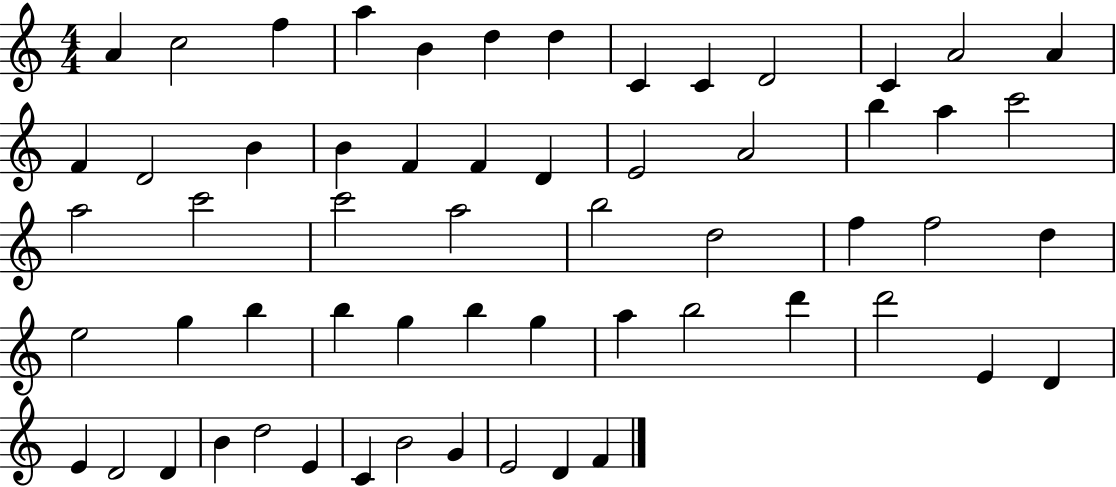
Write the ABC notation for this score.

X:1
T:
M:4/4
L:1/8
K:C
A2 c4 f2 | a2 B2 d2 d2 | C2 C2 D4 | C2 A4 A2 |
F2 D4 B2 | B2 F2 F2 D2 | E4 A4 | b2 a2 c'4 |
a4 c'4 | c'4 a4 | b4 d4 | f2 f4 d2 |
e4 g2 b2 | b2 g2 b2 g2 | a2 b4 d'2 | d'4 E2 D2 |
E2 D4 D2 | B2 d4 E2 | C2 B4 G2 | E4 D2 F2 |]